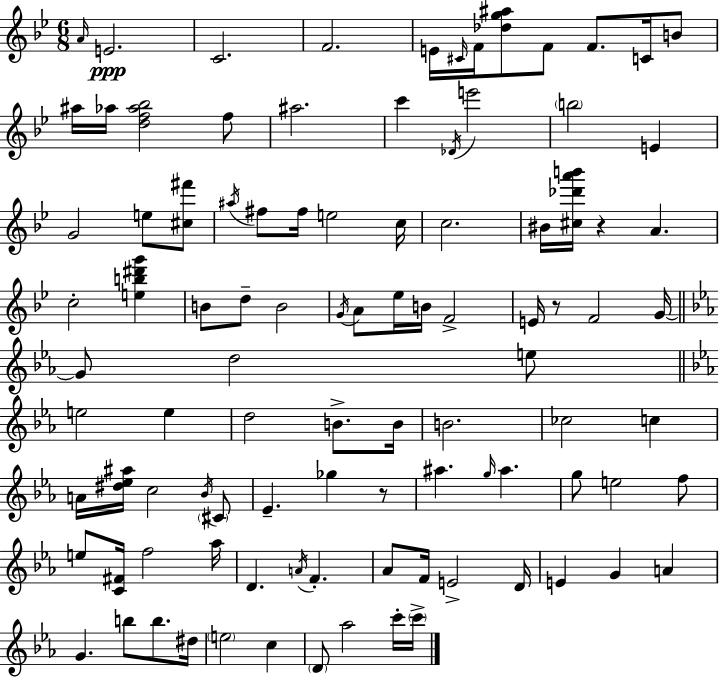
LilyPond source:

{
  \clef treble
  \numericTimeSignature
  \time 6/8
  \key bes \major
  \grace { a'16 }\ppp e'2. | c'2. | f'2. | e'16 \grace { cis'16 } f'16 <des'' g'' ais''>8 f'8 f'8. c'16 b'8 | \break ais''16 aes''16 <d'' f'' aes'' bes''>2 f''8 | ais''2. | c'''4 \acciaccatura { des'16 } e'''2 | \parenthesize b''2 e'4 | \break g'2 e''8 <cis'' fis'''>8 | \acciaccatura { ais''16 } fis''8 fis''16 e''2 c''16 | c''2. | bis'16 <cis'' des''' a''' b'''>16 r4 a'4. | \break c''2-. <e'' b'' dis''' g'''>4 | b'8 d''8-- b'2 | \acciaccatura { g'16 } a'8 ees''16 b'16 f'2-> | e'16 r8 f'2 g'16~ | \break \bar "||" \break \key c \minor g'8 d''2 e''8 | \bar "||" \break \key ees \major e''2 e''4 | d''2 b'8.-> b'16 | b'2. | ces''2 c''4 | \break a'16 <dis'' ees'' ais''>16 c''2 \acciaccatura { bes'16 } \parenthesize cis'8 | ees'4.-- ges''4 r8 | ais''4. \grace { g''16 } ais''4. | g''8 e''2 f''8 | \break e''8 <c' fis'>16 f''2 aes''16 | d'4. \acciaccatura { a'16 } f'4.-. | aes'8 f'16 e'2-> d'16 | e'4 g'4 a'4 | \break g'4. b''8 b''8. dis''16 | \parenthesize e''2 c''4 | \parenthesize d'8 aes''2 c'''16-. \parenthesize c'''16-> | \bar "|."
}